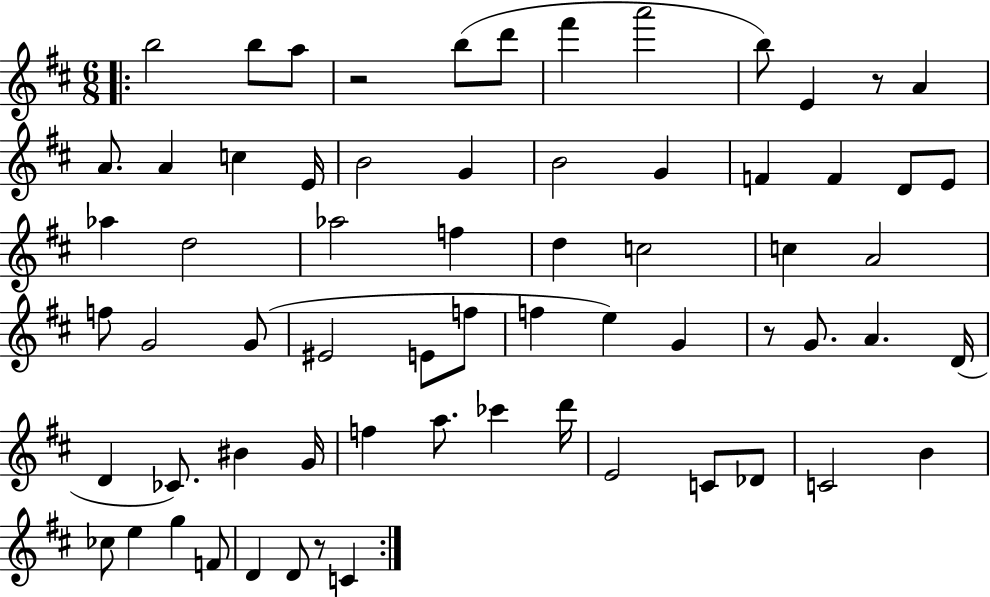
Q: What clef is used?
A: treble